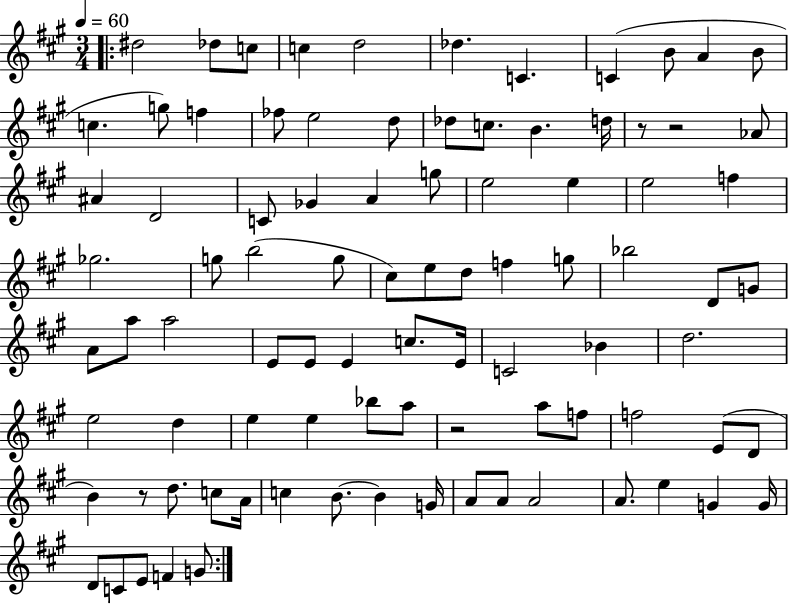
X:1
T:
M:3/4
L:1/8
Q:1/4=60
K:A
|: ^d4 _d =c | =c2 d4 | _d3 =C3 | (=C2 B A2 B |
=c3 =g) =f2 | _f e4 d | _d =c3/2 B3 =d/2 | z z4 _A |
^A2 D4 | =C _G2 A2 =g | e4 e2 | e4 =f2 |
_g6 | =g (b4 =g | c) e d =f2 =g | _b4 D =G |
A a a4 | E E E2 =c3/2 E/2 | =C4 _B2 | d6 |
e4 d2 | e2 e2 _b a | z4 a =f | =f4 (E D |
B2) z d3/2 =c A/2 | =c2 B3/2- B2 =G/2 | A A A4 | A3/2 e2 =G2 =G/2 |
D =C E =F2 =G :|